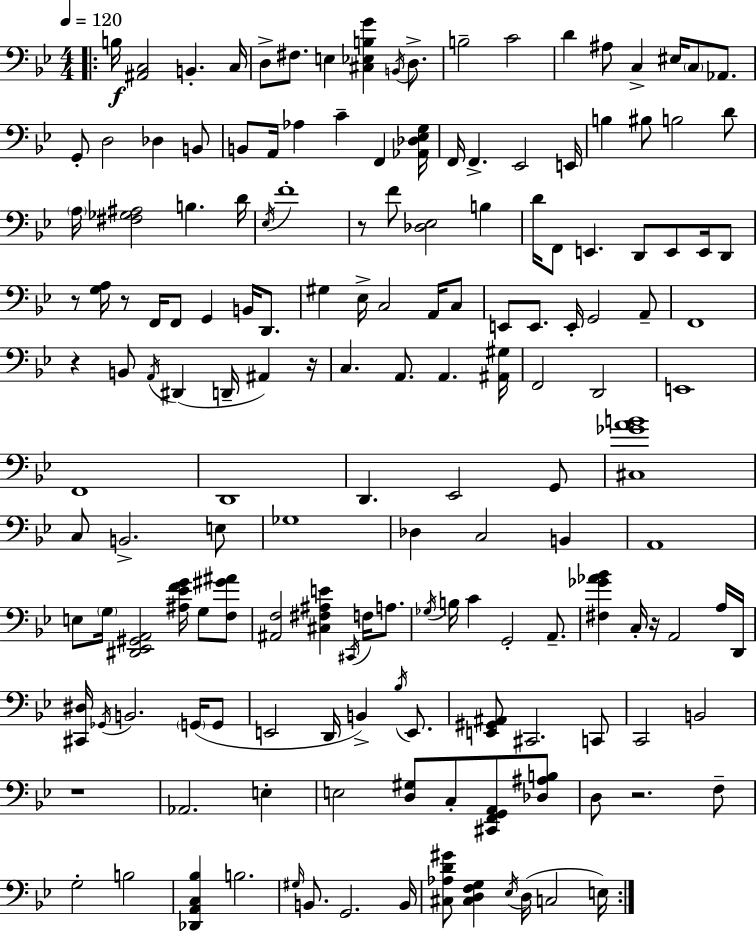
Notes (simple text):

B3/s [A#2,C3]/h B2/q. C3/s D3/e F#3/e. E3/q [C#3,Eb3,B3,G4]/q {B2/s} D3/e. B3/h C4/h D4/q A#3/e C3/q E#3/s C3/e Ab2/e. G2/e D3/h Db3/q B2/e B2/e A2/s Ab3/q C4/q F2/q [Ab2,Db3,Eb3,G3]/s F2/s F2/q. Eb2/h E2/s B3/q B#3/e B3/h D4/e A3/s [F#3,Gb3,A#3]/h B3/q. D4/s {Eb3/s} F4/w R/e F4/e [Db3,Eb3]/h B3/q D4/s F2/e E2/q. D2/e E2/e E2/s D2/e R/e [G3,A3]/s R/e F2/s F2/e G2/q B2/s D2/e. G#3/q Eb3/s C3/h A2/s C3/e E2/e E2/e. E2/s G2/h A2/e F2/w R/q B2/e {A2/s} D#2/q D2/s A#2/q R/s C3/q. A2/e. A2/q. [A#2,G#3]/s F2/h D2/h E2/w F2/w D2/w D2/q. Eb2/h G2/e [C#3,Gb4,A4,B4]/w C3/e B2/h. E3/e Gb3/w Db3/q C3/h B2/q A2/w E3/e G3/s [D#2,Eb2,G#2,A2]/h [A#3,Eb4,F4,G4]/s G3/e [F3,G#4,A#4]/e [A#2,F3]/h [C#3,F#3,A#3,E4]/q {C#2/s} F3/s A3/e. {Gb3/s} B3/s C4/q G2/h A2/e. [F#3,Gb4,Ab4,Bb4]/q C3/s R/s A2/h A3/s D2/s [C#2,D#3]/s {Gb2/s} B2/h. G2/s G2/e E2/h D2/s B2/q {Bb3/s} E2/e. [E2,G#2,A#2]/e C#2/h. C2/e C2/h B2/h R/w Ab2/h. E3/q E3/h [D3,G#3]/e C3/e [C#2,F2,G2,A2]/e [Db3,A#3,B3]/e D3/e R/h. F3/e G3/h B3/h [Db2,A2,C3,Bb3]/q B3/h. {G#3/s} B2/e. G2/h. B2/s [C#3,Ab3,D4,G#4]/e [C#3,D3,F3,G3]/q {Eb3/s} D3/s C3/h E3/s